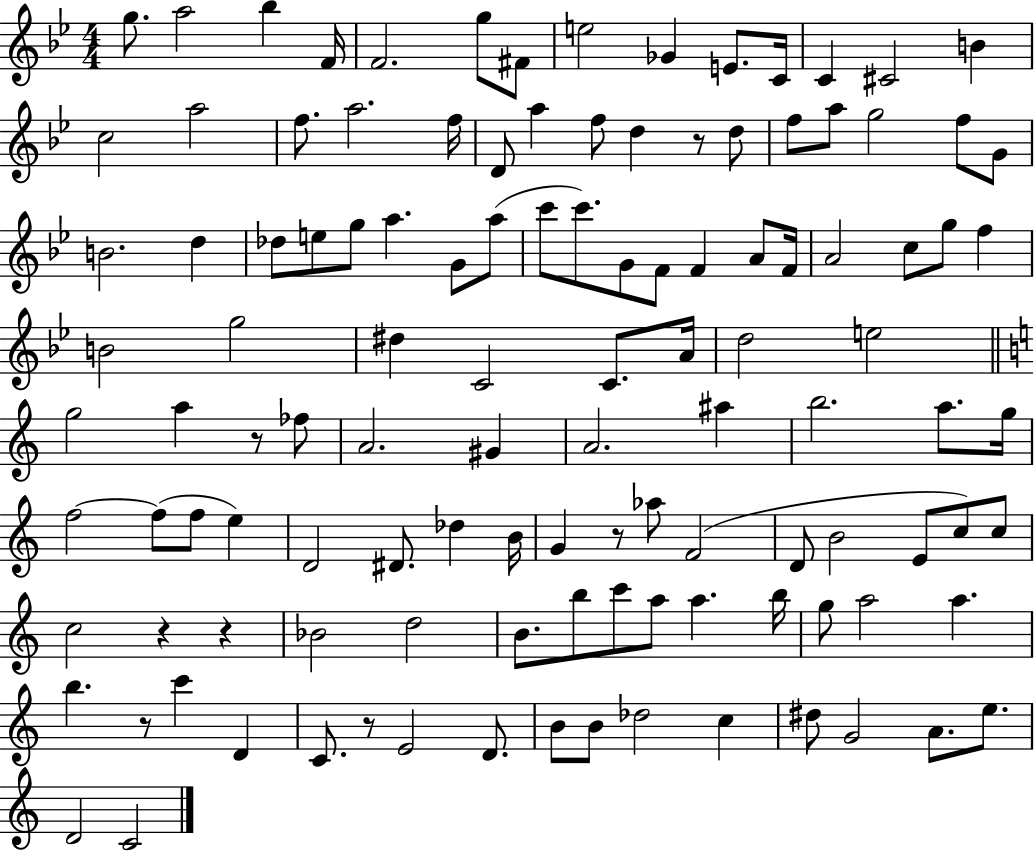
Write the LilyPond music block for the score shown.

{
  \clef treble
  \numericTimeSignature
  \time 4/4
  \key bes \major
  g''8. a''2 bes''4 f'16 | f'2. g''8 fis'8 | e''2 ges'4 e'8. c'16 | c'4 cis'2 b'4 | \break c''2 a''2 | f''8. a''2. f''16 | d'8 a''4 f''8 d''4 r8 d''8 | f''8 a''8 g''2 f''8 g'8 | \break b'2. d''4 | des''8 e''8 g''8 a''4. g'8 a''8( | c'''8 c'''8.) g'8 f'8 f'4 a'8 f'16 | a'2 c''8 g''8 f''4 | \break b'2 g''2 | dis''4 c'2 c'8. a'16 | d''2 e''2 | \bar "||" \break \key a \minor g''2 a''4 r8 fes''8 | a'2. gis'4 | a'2. ais''4 | b''2. a''8. g''16 | \break f''2~ f''8( f''8 e''4) | d'2 dis'8. des''4 b'16 | g'4 r8 aes''8 f'2( | d'8 b'2 e'8 c''8) c''8 | \break c''2 r4 r4 | bes'2 d''2 | b'8. b''8 c'''8 a''8 a''4. b''16 | g''8 a''2 a''4. | \break b''4. r8 c'''4 d'4 | c'8. r8 e'2 d'8. | b'8 b'8 des''2 c''4 | dis''8 g'2 a'8. e''8. | \break d'2 c'2 | \bar "|."
}